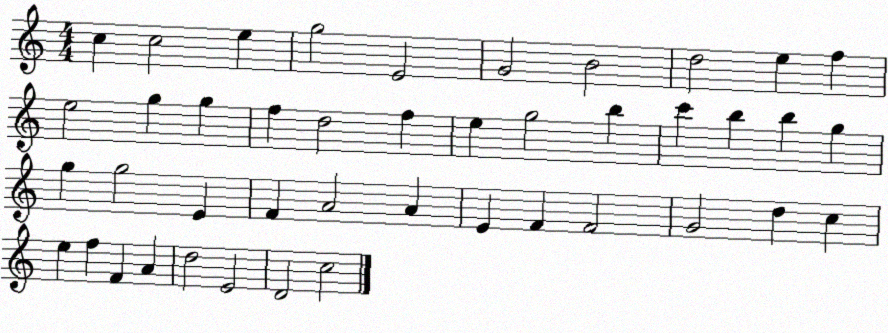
X:1
T:
M:4/4
L:1/8
K:C
c2 c4 e2 | g4 E4 | G4 B4 | d4 e2 f2 |
e4 g2 g2 | f2 d4 f2 | e2 g4 b2 | c'2 b2 b2 g2 |
g2 g4 E2 | F2 A4 A2 | E2 F2 F4 | G4 d2 c2 |
e2 f2 F2 A2 | d4 E4 | D4 c4 |]